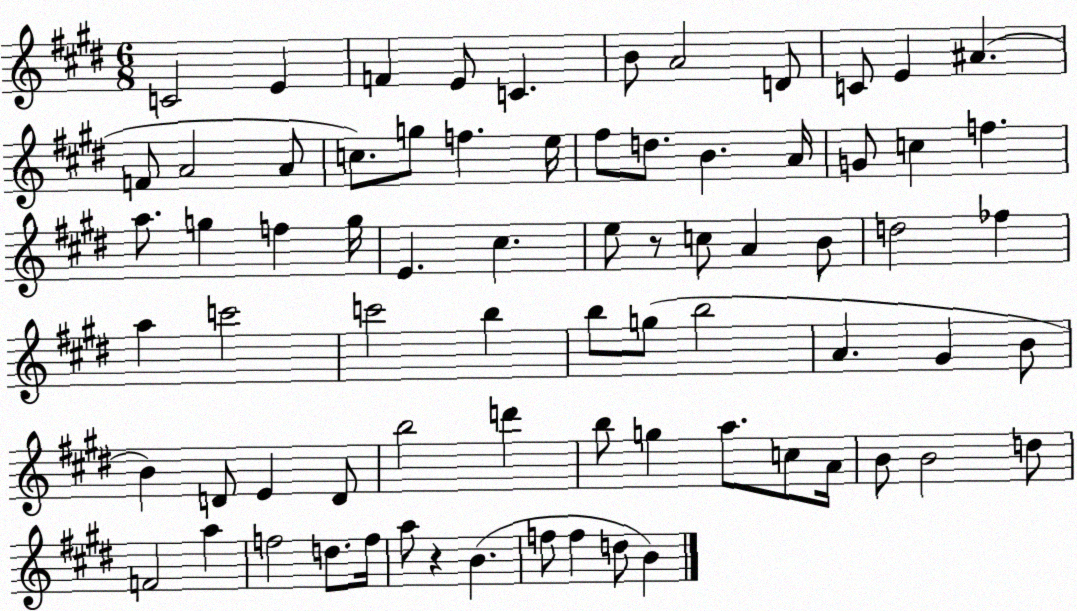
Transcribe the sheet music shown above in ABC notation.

X:1
T:
M:6/8
L:1/8
K:E
=C4 E2 | =F2 E =C3 | B A4 =D | =C E2 (^A3 |
=F A4 A | =c3/2) =g =f3 e/2 | f =d3/2 B3 A/2 | =G =c2 =f3 |
a3/2 =g2 =f2 =g/2 | E3 c3 | e z =c A2 B | =d4 _f2 |
a2 =c'4 | =c'4 b2 | b (=g b4 | A3 G2 B |
B2) =D E2 =D | b4 =d'2 | b =g2 a3/2 =c A/2 | B B4 =d |
=F4 a2 | =f4 =d3/2 =f/2 | a z2 (B3 | =f =f2 =d B2) |]